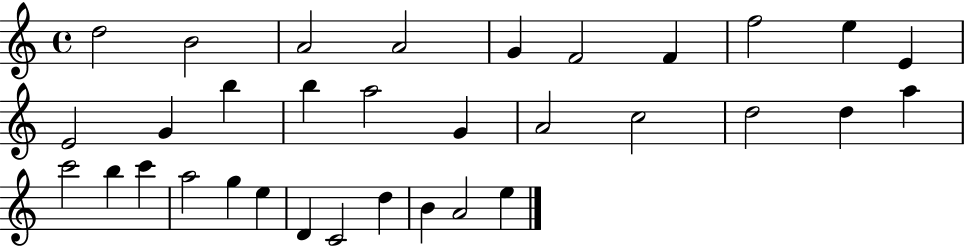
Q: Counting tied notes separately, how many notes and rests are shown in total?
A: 33